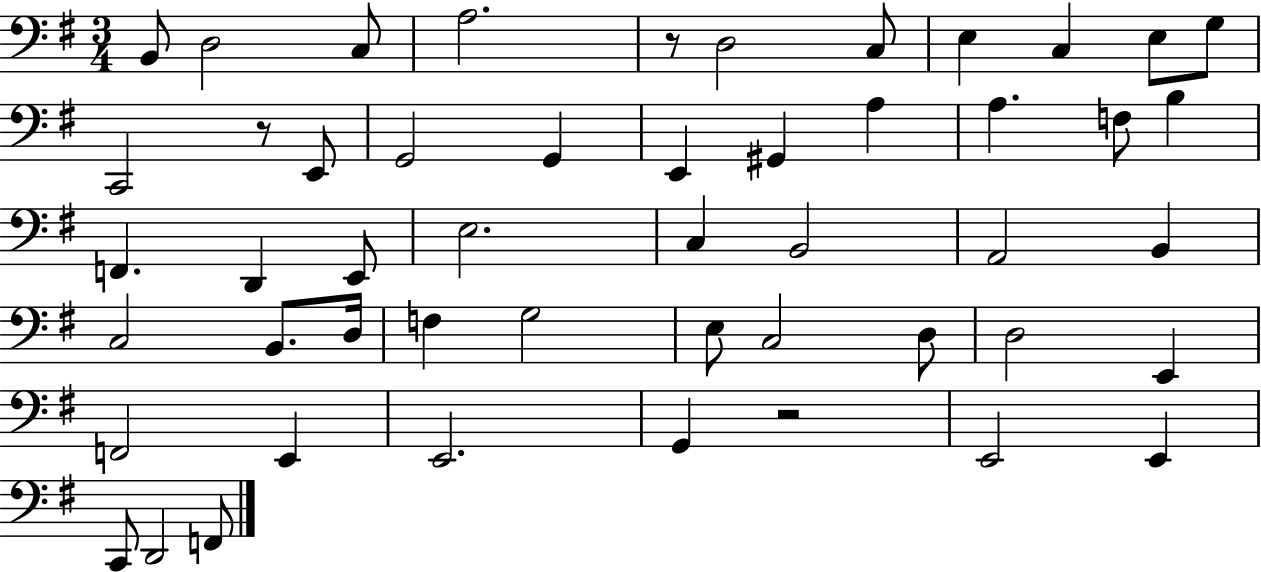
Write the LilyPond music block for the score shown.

{
  \clef bass
  \numericTimeSignature
  \time 3/4
  \key g \major
  b,8 d2 c8 | a2. | r8 d2 c8 | e4 c4 e8 g8 | \break c,2 r8 e,8 | g,2 g,4 | e,4 gis,4 a4 | a4. f8 b4 | \break f,4. d,4 e,8 | e2. | c4 b,2 | a,2 b,4 | \break c2 b,8. d16 | f4 g2 | e8 c2 d8 | d2 e,4 | \break f,2 e,4 | e,2. | g,4 r2 | e,2 e,4 | \break c,8 d,2 f,8 | \bar "|."
}